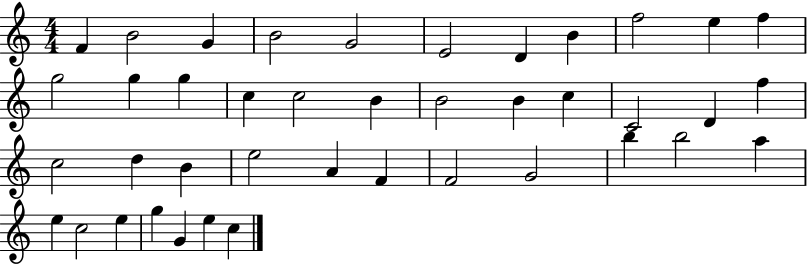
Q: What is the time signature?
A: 4/4